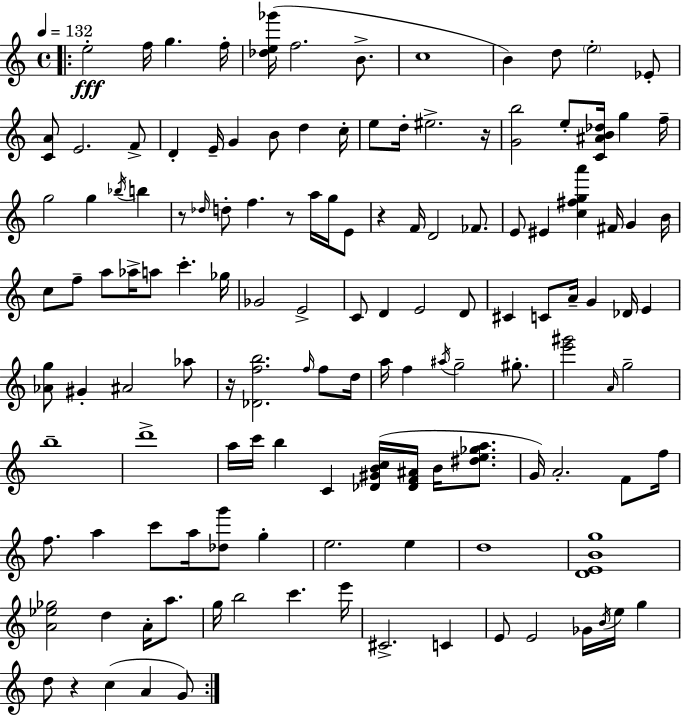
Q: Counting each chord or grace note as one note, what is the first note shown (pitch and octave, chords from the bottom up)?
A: E5